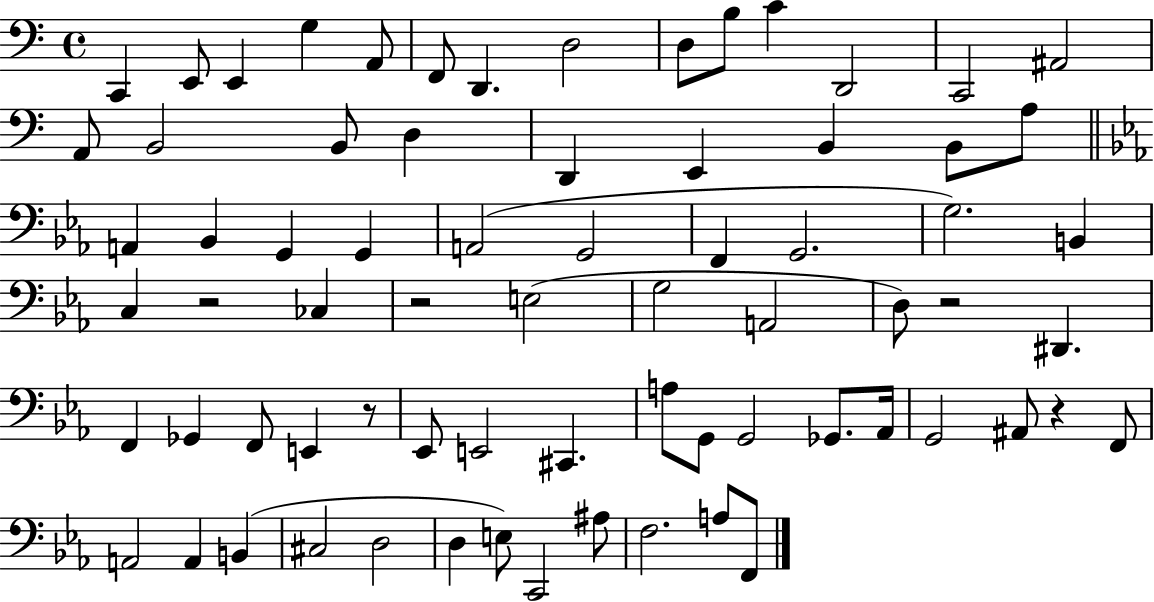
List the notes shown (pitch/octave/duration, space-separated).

C2/q E2/e E2/q G3/q A2/e F2/e D2/q. D3/h D3/e B3/e C4/q D2/h C2/h A#2/h A2/e B2/h B2/e D3/q D2/q E2/q B2/q B2/e A3/e A2/q Bb2/q G2/q G2/q A2/h G2/h F2/q G2/h. G3/h. B2/q C3/q R/h Cb3/q R/h E3/h G3/h A2/h D3/e R/h D#2/q. F2/q Gb2/q F2/e E2/q R/e Eb2/e E2/h C#2/q. A3/e G2/e G2/h Gb2/e. Ab2/s G2/h A#2/e R/q F2/e A2/h A2/q B2/q C#3/h D3/h D3/q E3/e C2/h A#3/e F3/h. A3/e F2/e